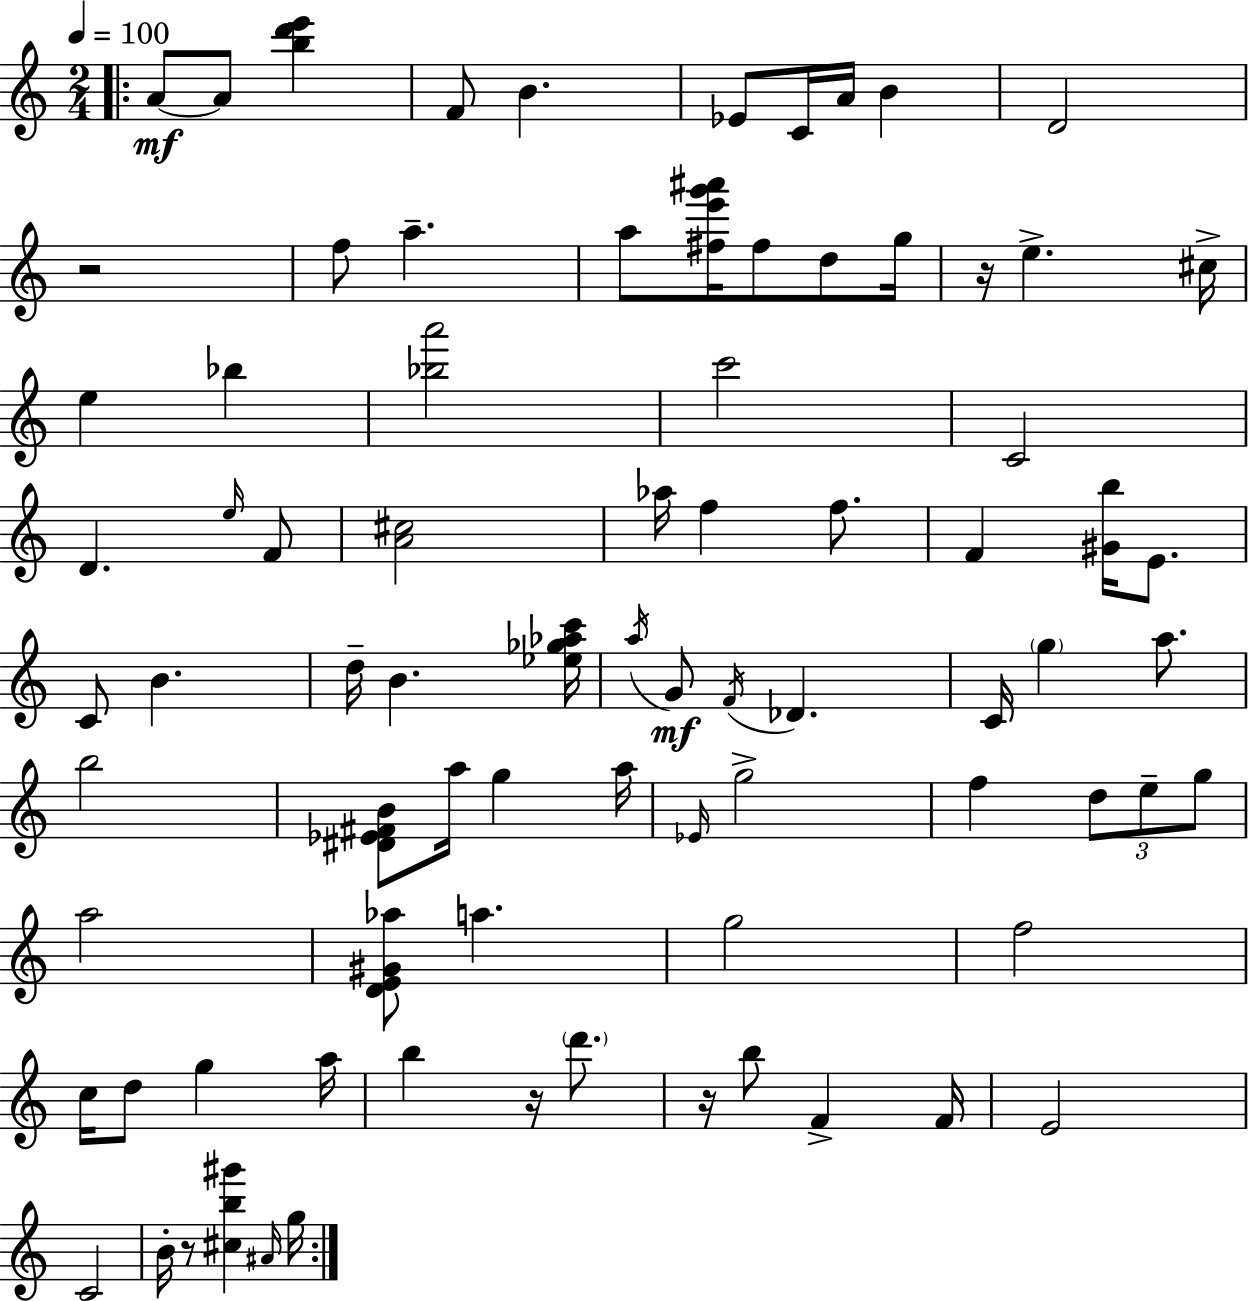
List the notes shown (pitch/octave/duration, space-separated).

A4/e A4/e [B5,D6,E6]/q F4/e B4/q. Eb4/e C4/s A4/s B4/q D4/h R/h F5/e A5/q. A5/e [F#5,E6,G6,A#6]/s F#5/e D5/e G5/s R/s E5/q. C#5/s E5/q Bb5/q [Bb5,A6]/h C6/h C4/h D4/q. {E5/s} F4/e [A4,C#5]/h Ab5/s F5/q F5/e. F4/q [G#4,B5]/s E4/e. C4/e B4/q. D5/s B4/q. [Eb5,Gb5,Ab5,C6]/s {A5/s} G4/e {F4/s} Db4/q. C4/s G5/q A5/e. B5/h [D#4,Eb4,F#4,B4]/e A5/s G5/q A5/s {Eb4/s} G5/h F5/q 3(D5/e E5/e G5/e) A5/h [D4,E4,G#4,Ab5]/e A5/q. G5/h F5/h C5/s D5/e G5/q A5/s B5/q R/s D6/e. R/s B5/e F4/q F4/s E4/h C4/h B4/s R/e [C#5,B5,G#6]/q {A#4/s} G5/s